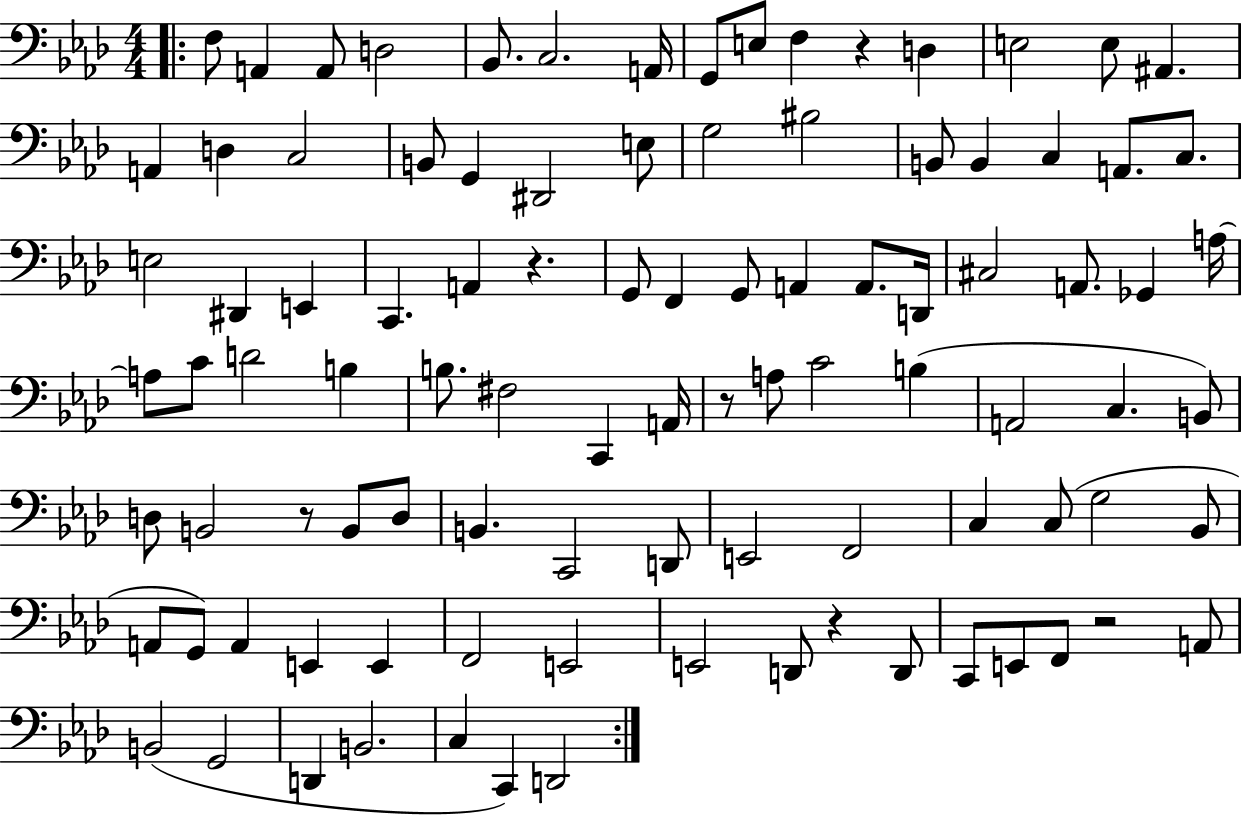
{
  \clef bass
  \numericTimeSignature
  \time 4/4
  \key aes \major
  \repeat volta 2 { \bar ".|:" f8 a,4 a,8 d2 | bes,8. c2. a,16 | g,8 e8 f4 r4 d4 | e2 e8 ais,4. | \break a,4 d4 c2 | b,8 g,4 dis,2 e8 | g2 bis2 | b,8 b,4 c4 a,8. c8. | \break e2 dis,4 e,4 | c,4. a,4 r4. | g,8 f,4 g,8 a,4 a,8. d,16 | cis2 a,8. ges,4 a16~ | \break a8 c'8 d'2 b4 | b8. fis2 c,4 a,16 | r8 a8 c'2 b4( | a,2 c4. b,8) | \break d8 b,2 r8 b,8 d8 | b,4. c,2 d,8 | e,2 f,2 | c4 c8( g2 bes,8 | \break a,8 g,8) a,4 e,4 e,4 | f,2 e,2 | e,2 d,8 r4 d,8 | c,8 e,8 f,8 r2 a,8 | \break b,2( g,2 | d,4 b,2. | c4 c,4) d,2 | }
}